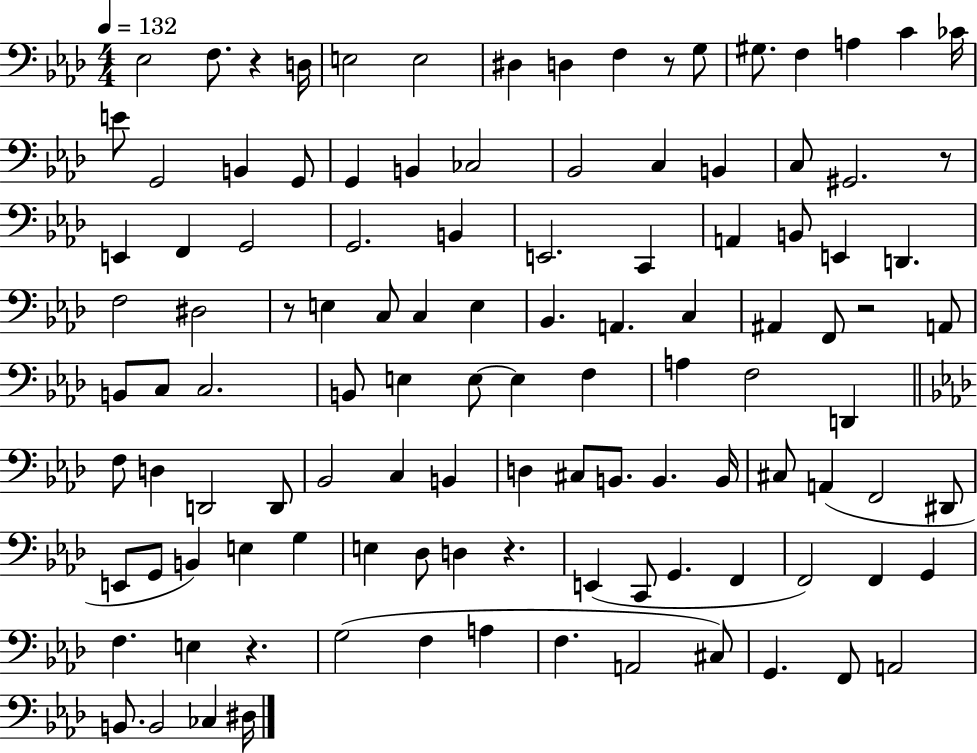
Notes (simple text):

Eb3/h F3/e. R/q D3/s E3/h E3/h D#3/q D3/q F3/q R/e G3/e G#3/e. F3/q A3/q C4/q Cb4/s E4/e G2/h B2/q G2/e G2/q B2/q Cb3/h Bb2/h C3/q B2/q C3/e G#2/h. R/e E2/q F2/q G2/h G2/h. B2/q E2/h. C2/q A2/q B2/e E2/q D2/q. F3/h D#3/h R/e E3/q C3/e C3/q E3/q Bb2/q. A2/q. C3/q A#2/q F2/e R/h A2/e B2/e C3/e C3/h. B2/e E3/q E3/e E3/q F3/q A3/q F3/h D2/q F3/e D3/q D2/h D2/e Bb2/h C3/q B2/q D3/q C#3/e B2/e. B2/q. B2/s C#3/e A2/q F2/h D#2/e E2/e G2/e B2/q E3/q G3/q E3/q Db3/e D3/q R/q. E2/q C2/e G2/q. F2/q F2/h F2/q G2/q F3/q. E3/q R/q. G3/h F3/q A3/q F3/q. A2/h C#3/e G2/q. F2/e A2/h B2/e. B2/h Cb3/q D#3/s